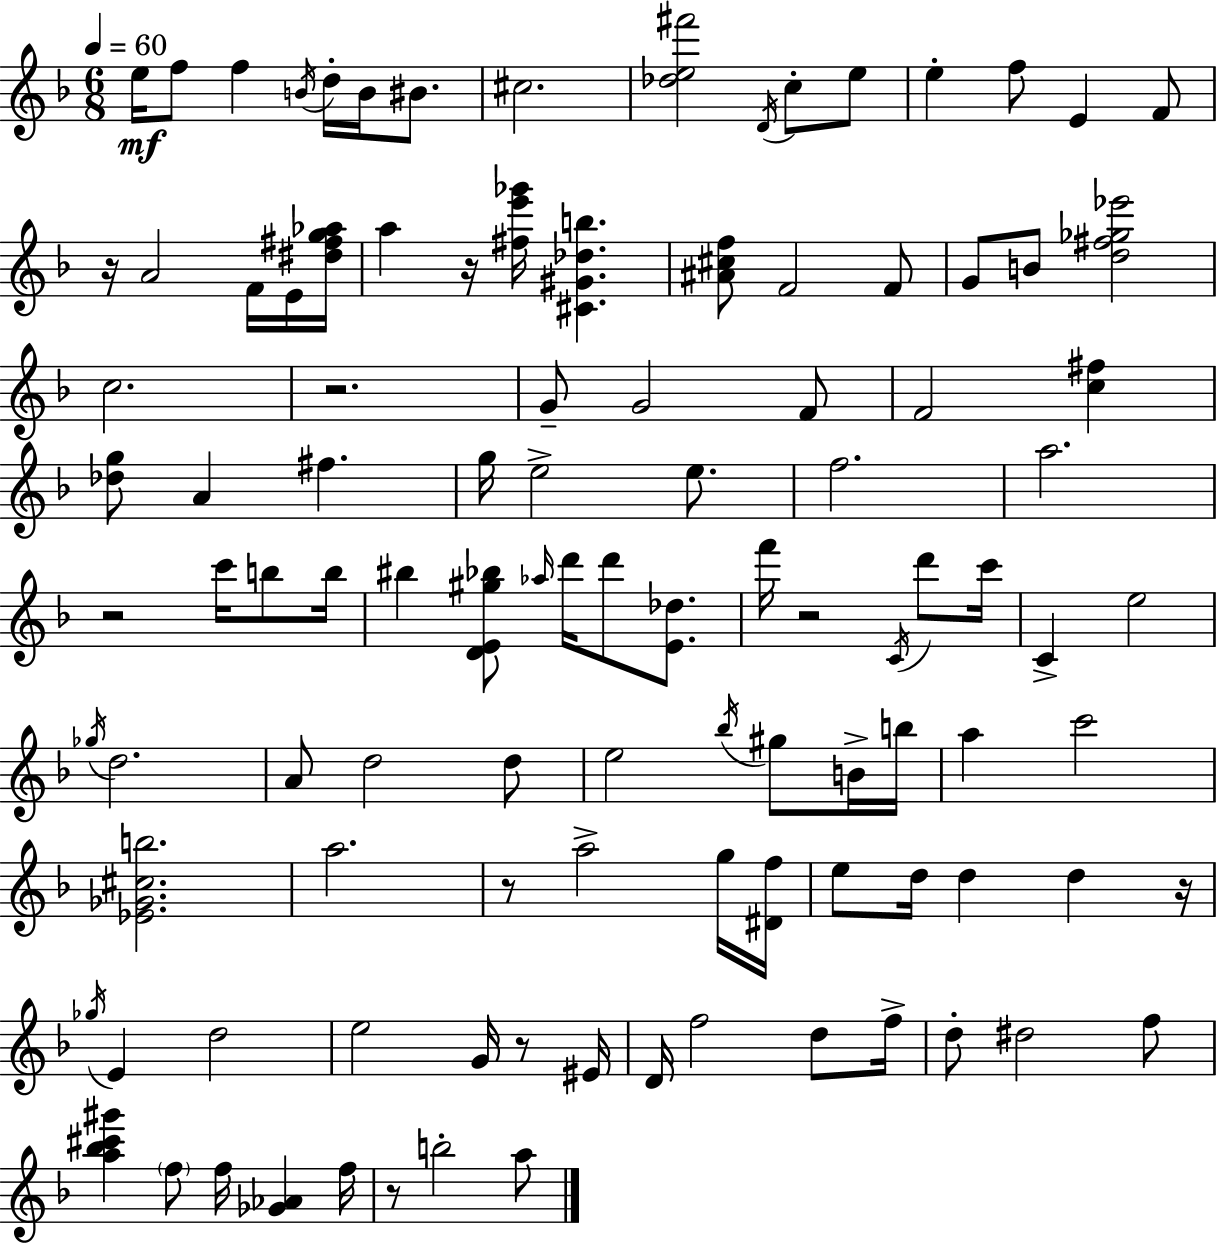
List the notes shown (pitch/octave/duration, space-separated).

E5/s F5/e F5/q {B4/s} D5/s B4/s B#4/e. C#5/h. [Db5,E5,F#6]/h {D4/s} C5/e E5/e E5/q F5/e E4/q F4/e R/s A4/h F4/s E4/s [D#5,F#5,G5,Ab5]/s A5/q R/s [F#5,E6,Gb6]/s [C#4,G#4,Db5,B5]/q. [A#4,C#5,F5]/e F4/h F4/e G4/e B4/e [D5,F#5,Gb5,Eb6]/h C5/h. R/h. G4/e G4/h F4/e F4/h [C5,F#5]/q [Db5,G5]/e A4/q F#5/q. G5/s E5/h E5/e. F5/h. A5/h. R/h C6/s B5/e B5/s B#5/q [D4,E4,G#5,Bb5]/e {Ab5/s} D6/s D6/e [E4,Db5]/e. F6/s R/h {C4/s} D6/e C6/s C4/q E5/h {Gb5/s} D5/h. A4/e D5/h D5/e E5/h {Bb5/s} G#5/e B4/s B5/s A5/q C6/h [Eb4,Gb4,C#5,B5]/h. A5/h. R/e A5/h G5/s [D#4,F5]/s E5/e D5/s D5/q D5/q R/s {Gb5/s} E4/q D5/h E5/h G4/s R/e E#4/s D4/s F5/h D5/e F5/s D5/e D#5/h F5/e [A5,Bb5,C#6,G#6]/q F5/e F5/s [Gb4,Ab4]/q F5/s R/e B5/h A5/e